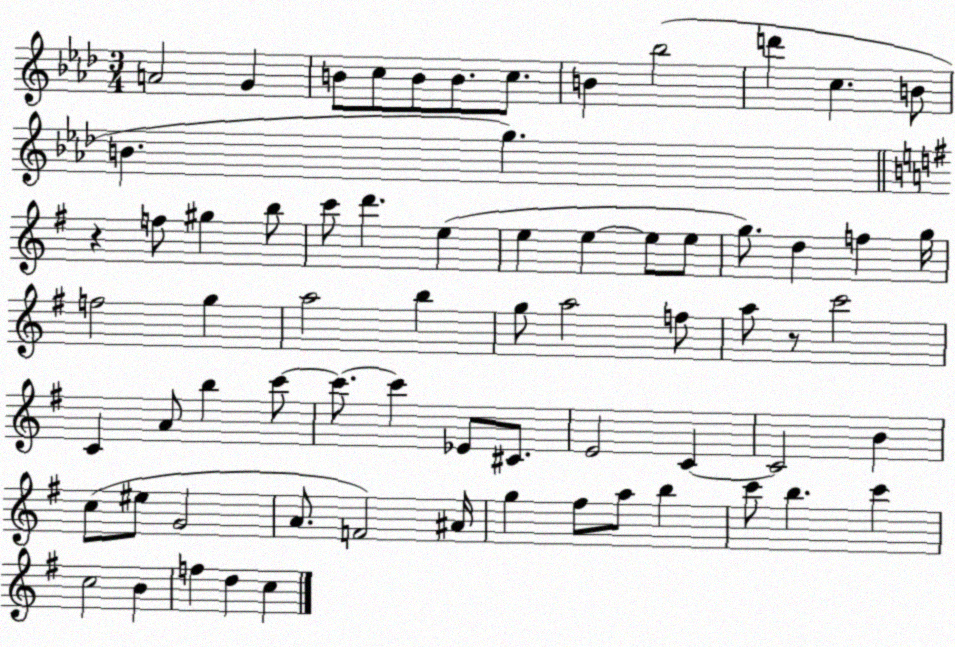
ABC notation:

X:1
T:
M:3/4
L:1/8
K:Ab
=A4 G2 | =B c =B =B3/2 c3/2 | =B2 (_b4 | =d'2 c3 =B |
=B3 g3) ||
K:G
z2 =f ^g2 b | c' d'3 (e2 | e2 e2- e e | g3/2) d2 =f2 g/2 |
=f4 g2 | a4 b2 | g a4 =f | a z c'4 |
C2 A b2 c'- | c'3/2- c'2 _E ^C3/2 | E4 C2- | C4 B2 |
(c ^e G4 | A3/2 =F4) ^A/2 | g2 f a b2 | c' b3 c'2 |
c4 B2 | =f2 d2 c2 |]